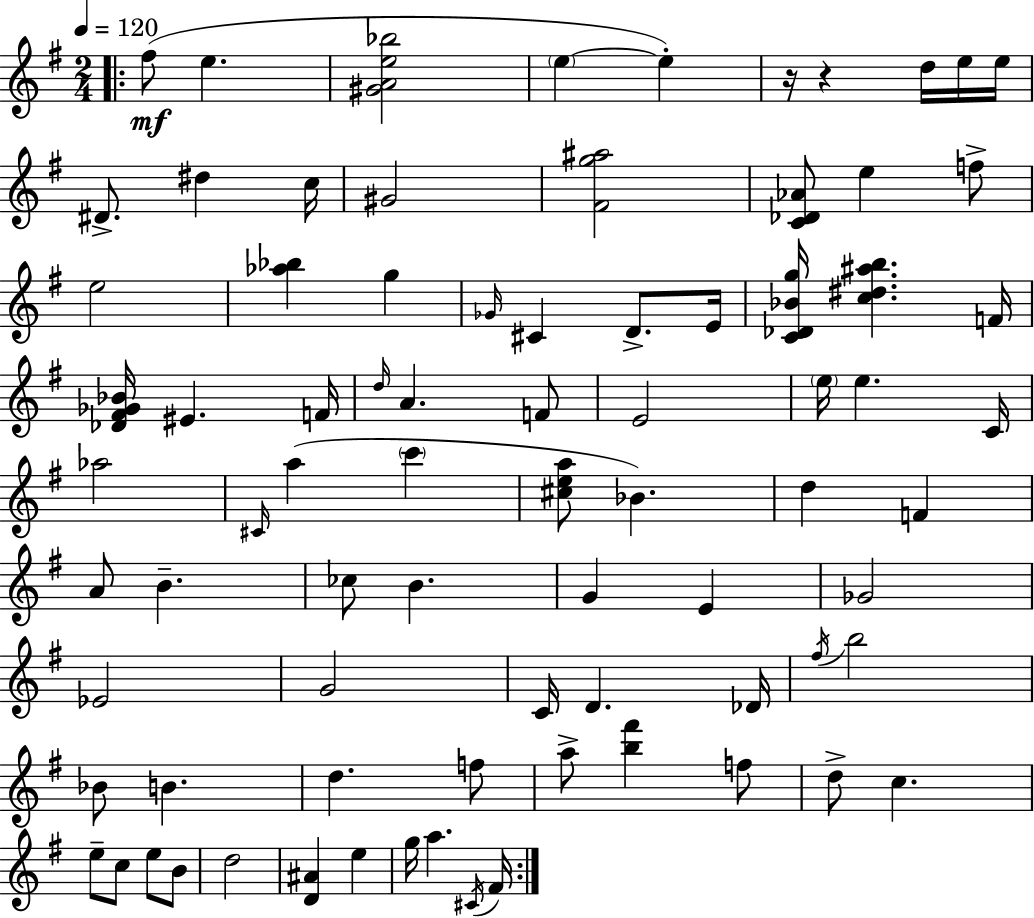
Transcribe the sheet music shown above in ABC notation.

X:1
T:
M:2/4
L:1/8
Q:1/4=120
K:G
|: (!mf!f e3 | [^GAe_b]4 | e2- .e2) | z/2 z2 d/2 e/2 e/2 |
!accent!^D3/2 ^d2 c/2 | ^G4 | [Fg^a]4 | [C_D_A] e2 !accent!=f |
e4 | [_a_b]2 g2 | {_G/2} ^C2 !accent!D3/2 E/2 | [C_D_Bg]/2 [c^d^a=b]3 =F/2 |
[_DF_G_B]/2 ^E3 =F/2 | {d/2} A3 =F | E4 | e/2 e3 C/2 |
_a4 | {^C/2} (a2 =c'2 | [^cea] _B3) | d2 =F2 |
A !tenuto!B3 | _c B3 | G2 E2 | _G4 |
_E4 | G4 | C/2 D3 _D/2 | {/f/2} b4 |
_B =B3 | d3 =f | !accent!a [bf']2 =f | !accent!d c3 |
!tenuto!e c e B | d4 | [D^A]2 e2 | g/2 a3 {/^C/2} F/2 :|